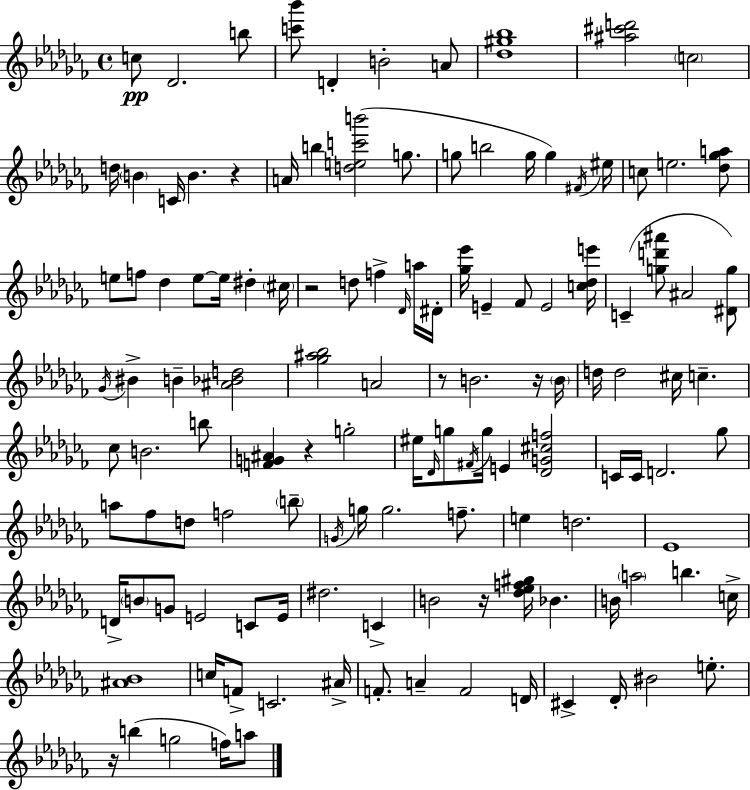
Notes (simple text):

C5/e Db4/h. B5/e [C6,Bb6]/e D4/q B4/h A4/e [Db5,G#5,Bb5]/w [A#5,C#6,D6]/h C5/h D5/s B4/q C4/s B4/q. R/q A4/s B5/q [D5,E5,C6,B6]/h G5/e. G5/e B5/h G5/s G5/q {F#4/s} E#5/s C5/e E5/h. [Db5,Gb5,A5]/e E5/e F5/e Db5/q E5/e E5/s D#5/q C#5/s R/h D5/e F5/q {Db4/s} A5/s D#4/s [Gb5,Eb6]/s E4/q Fb4/e E4/h [C5,Db5,E6]/s C4/q [G5,D6,A#6]/e A#4/h [D#4,G5]/e {Gb4/s} B#4/q B4/q [A#4,Bb4,D5]/h [Gb5,A#5,Bb5]/h A4/h R/e B4/h. R/s B4/s D5/s D5/h C#5/s C5/q. Cb5/e B4/h. B5/e [F4,G4,A#4]/q R/q G5/h E#5/s {Db4/s} G5/e {F#4/s} G5/s E4/q [Db4,G4,C#5,F5]/h C4/s C4/s D4/h. Gb5/e A5/e Fb5/e D5/e F5/h B5/e {G4/s} G5/s G5/h. F5/e. E5/q D5/h. Eb4/w D4/s B4/e G4/e E4/h C4/e E4/s D#5/h. C4/q B4/h R/s [Db5,Eb5,F5,G#5]/s Bb4/q. B4/s A5/h B5/q. C5/s [A#4,Bb4]/w C5/s F4/e C4/h. A#4/s F4/e. A4/q F4/h D4/s C#4/q Db4/s B#4/h E5/e. R/s B5/q G5/h F5/s A5/e